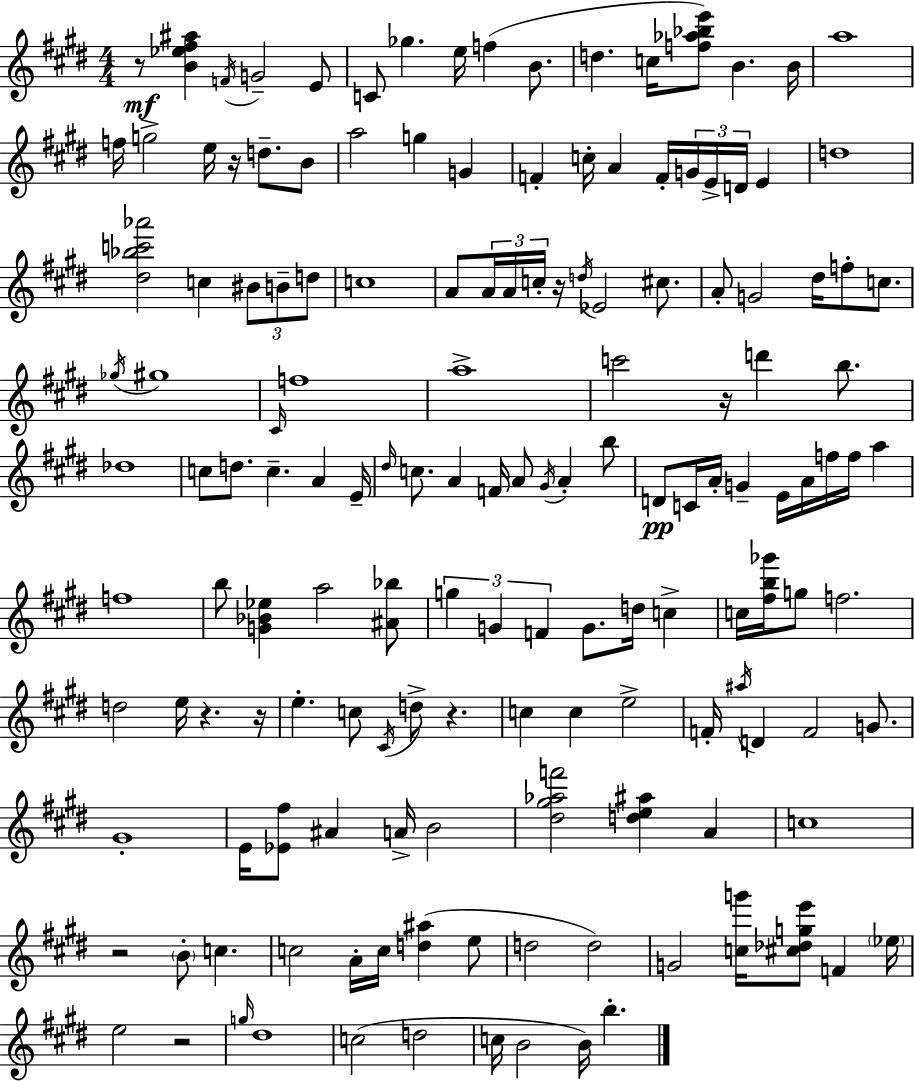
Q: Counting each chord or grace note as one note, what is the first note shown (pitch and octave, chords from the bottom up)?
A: [B4,Eb5,F#5,A#5]